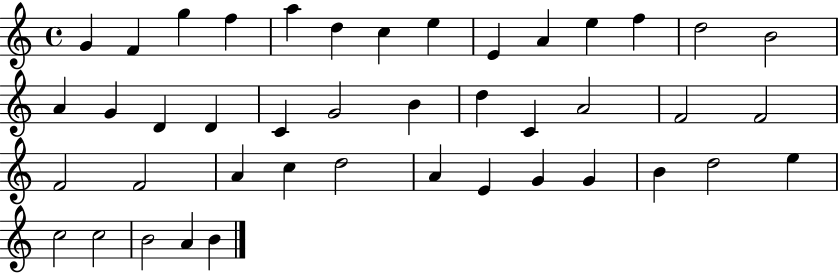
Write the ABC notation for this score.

X:1
T:
M:C
L:1/8
K:C
G2 F2 g2 f2 | a2 d2 c2 e2 | E2 A2 e2 f2 | d4 B4 |
A2 G2 D2 D2 | C2 G4 B2 | d2 C2 A4 | F4 F4 |
F4 F4 | A2 c2 d4 | A2 E2 G2 G2 | B2 d4 e2 |
c4 c4 | B4 A2 B2 |]